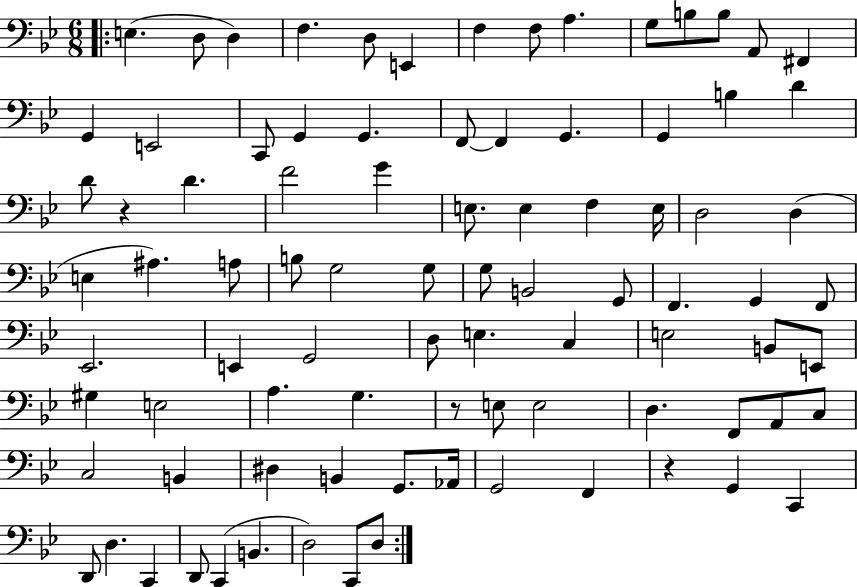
E3/q. D3/e D3/q F3/q. D3/e E2/q F3/q F3/e A3/q. G3/e B3/e B3/e A2/e F#2/q G2/q E2/h C2/e G2/q G2/q. F2/e F2/q G2/q. G2/q B3/q D4/q D4/e R/q D4/q. F4/h G4/q E3/e. E3/q F3/q E3/s D3/h D3/q E3/q A#3/q. A3/e B3/e G3/h G3/e G3/e B2/h G2/e F2/q. G2/q F2/e Eb2/h. E2/q G2/h D3/e E3/q. C3/q E3/h B2/e E2/e G#3/q E3/h A3/q. G3/q. R/e E3/e E3/h D3/q. F2/e A2/e C3/e C3/h B2/q D#3/q B2/q G2/e. Ab2/s G2/h F2/q R/q G2/q C2/q D2/e D3/q. C2/q D2/e C2/q B2/q. D3/h C2/e D3/e